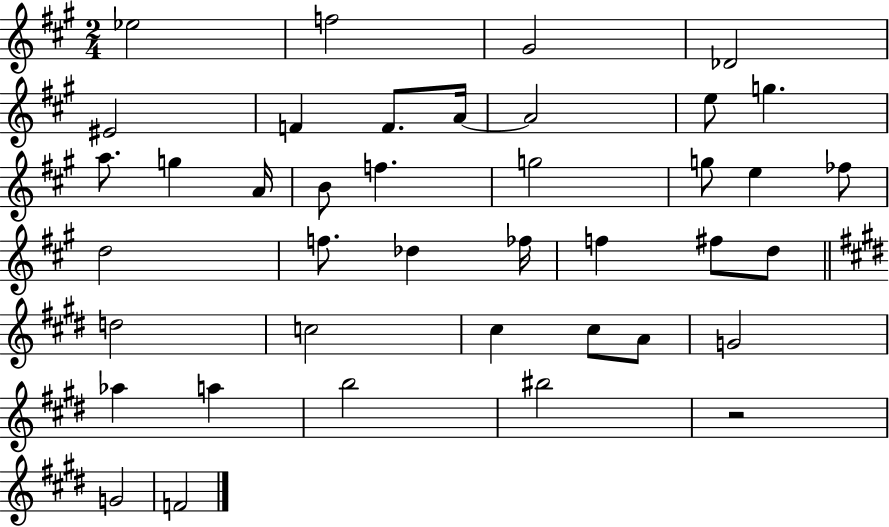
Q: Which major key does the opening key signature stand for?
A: A major